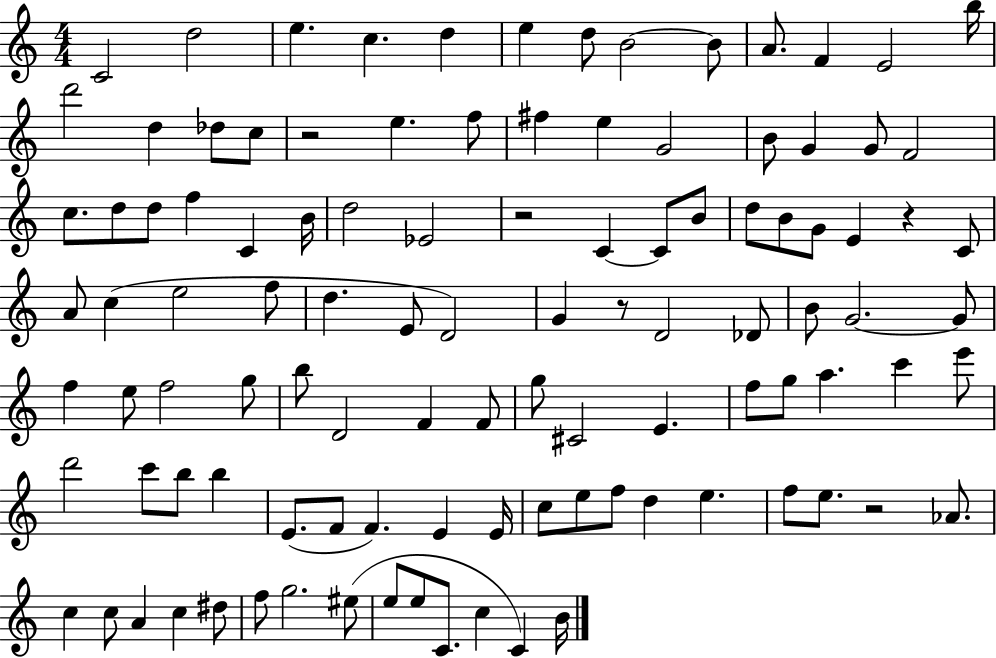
{
  \clef treble
  \numericTimeSignature
  \time 4/4
  \key c \major
  c'2 d''2 | e''4. c''4. d''4 | e''4 d''8 b'2~ b'8 | a'8. f'4 e'2 b''16 | \break d'''2 d''4 des''8 c''8 | r2 e''4. f''8 | fis''4 e''4 g'2 | b'8 g'4 g'8 f'2 | \break c''8. d''8 d''8 f''4 c'4 b'16 | d''2 ees'2 | r2 c'4~ c'8 b'8 | d''8 b'8 g'8 e'4 r4 c'8 | \break a'8 c''4( e''2 f''8 | d''4. e'8 d'2) | g'4 r8 d'2 des'8 | b'8 g'2.~ g'8 | \break f''4 e''8 f''2 g''8 | b''8 d'2 f'4 f'8 | g''8 cis'2 e'4. | f''8 g''8 a''4. c'''4 e'''8 | \break d'''2 c'''8 b''8 b''4 | e'8.( f'8 f'4.) e'4 e'16 | c''8 e''8 f''8 d''4 e''4. | f''8 e''8. r2 aes'8. | \break c''4 c''8 a'4 c''4 dis''8 | f''8 g''2. eis''8( | e''8 e''8 c'8. c''4 c'4) b'16 | \bar "|."
}